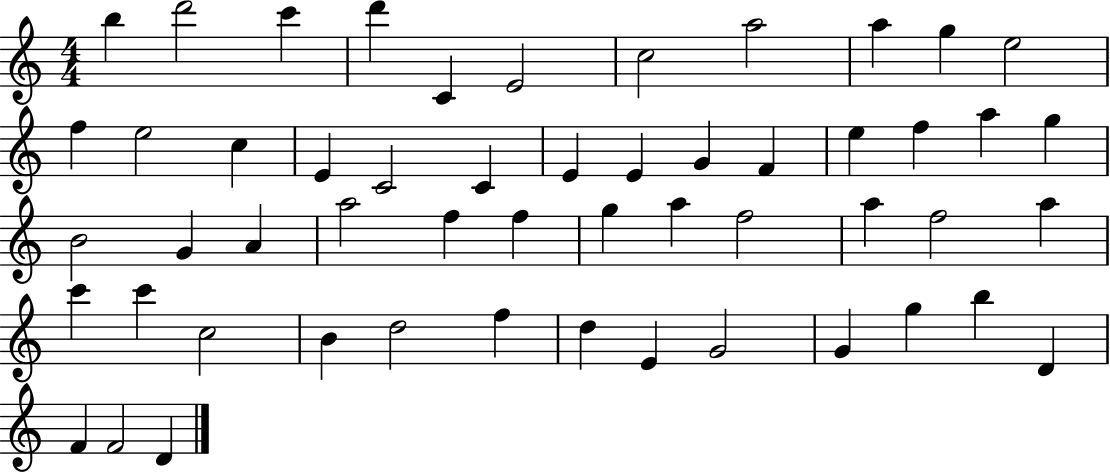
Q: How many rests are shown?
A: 0